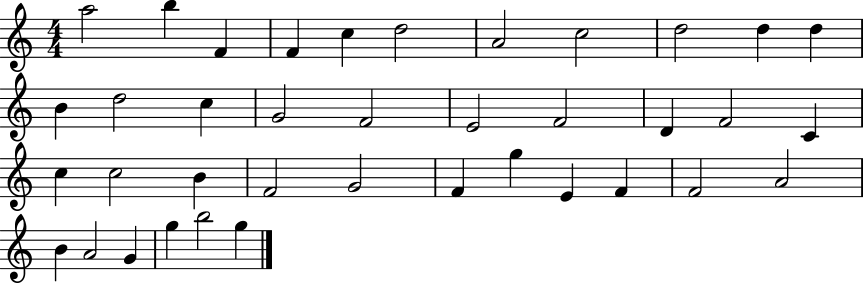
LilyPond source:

{
  \clef treble
  \numericTimeSignature
  \time 4/4
  \key c \major
  a''2 b''4 f'4 | f'4 c''4 d''2 | a'2 c''2 | d''2 d''4 d''4 | \break b'4 d''2 c''4 | g'2 f'2 | e'2 f'2 | d'4 f'2 c'4 | \break c''4 c''2 b'4 | f'2 g'2 | f'4 g''4 e'4 f'4 | f'2 a'2 | \break b'4 a'2 g'4 | g''4 b''2 g''4 | \bar "|."
}